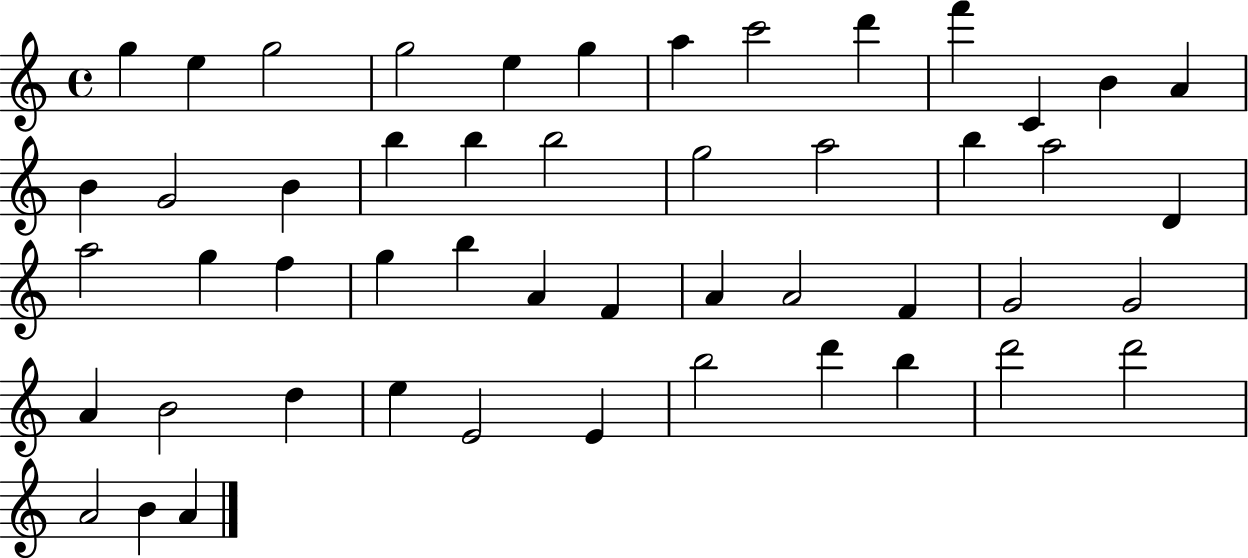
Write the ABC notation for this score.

X:1
T:
M:C
L:1/8
K:C
g2 e2 g4 | g4 e2 g2 | a2 c'4 d'2 | f'2 C2 B2 A2 |
B2 G4 B2 | b2 b2 b4 | g4 a4 | b2 a4 D2 |
a4 g2 f2 | g2 b2 A2 F2 | A2 A4 F2 | G4 G4 |
A2 B4 d2 | e2 E4 E2 | b4 d'2 b2 | d'4 d'4 |
A4 B2 A2 |]